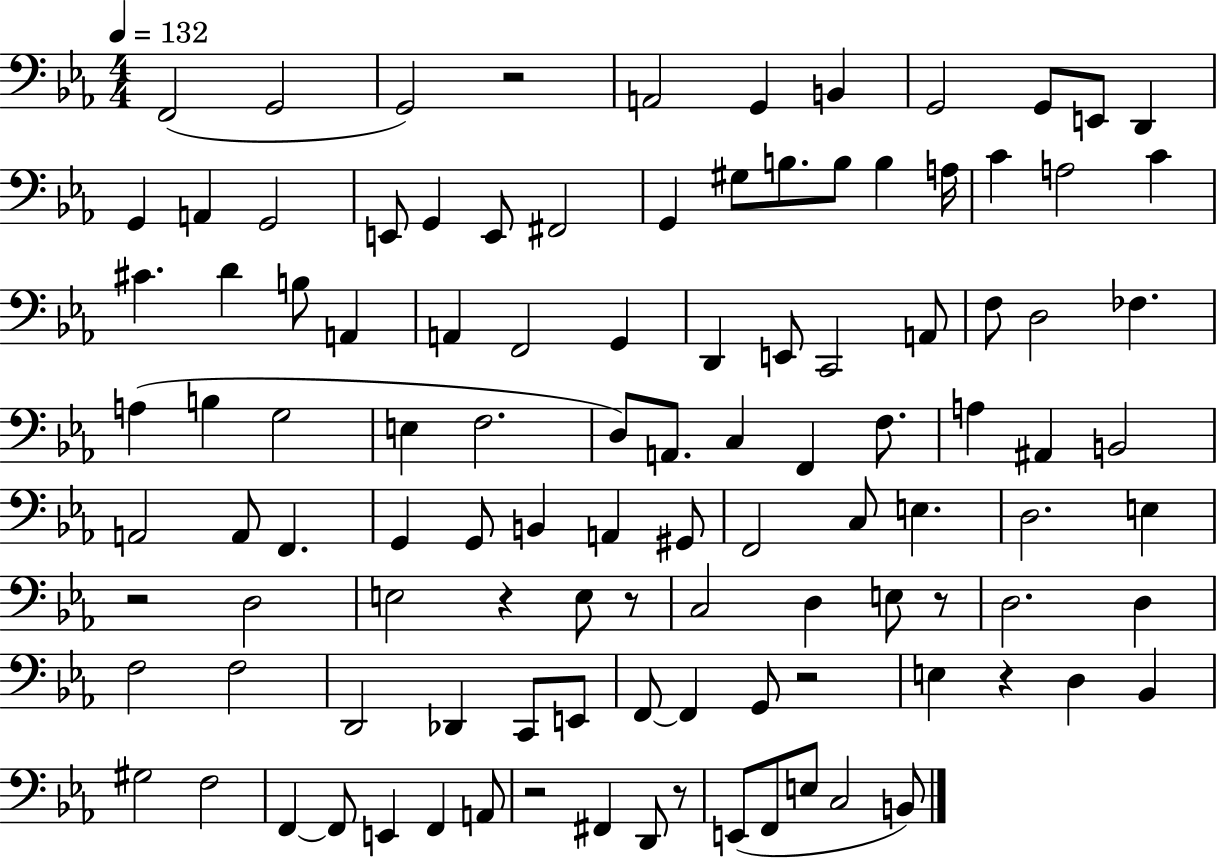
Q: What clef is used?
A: bass